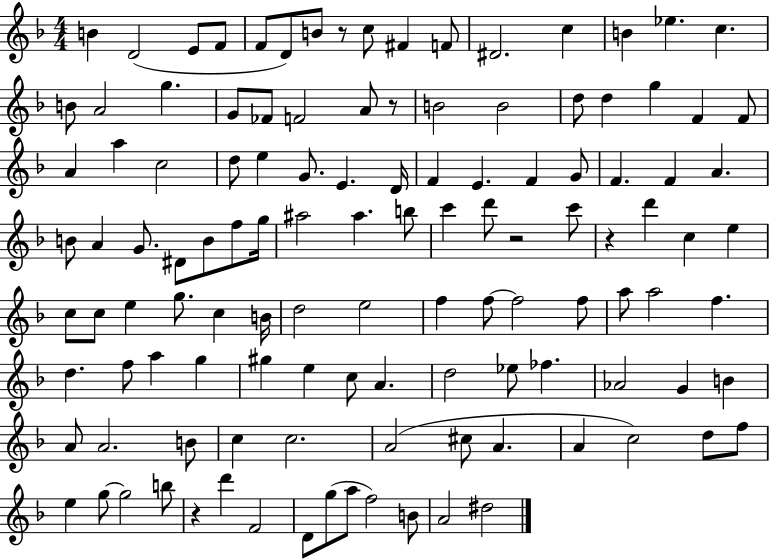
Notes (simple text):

B4/q D4/h E4/e F4/e F4/e D4/e B4/e R/e C5/e F#4/q F4/e D#4/h. C5/q B4/q Eb5/q. C5/q. B4/e A4/h G5/q. G4/e Fb4/e F4/h A4/e R/e B4/h B4/h D5/e D5/q G5/q F4/q F4/e A4/q A5/q C5/h D5/e E5/q G4/e. E4/q. D4/s F4/q E4/q. F4/q G4/e F4/q. F4/q A4/q. B4/e A4/q G4/e. D#4/e B4/e F5/e G5/s A#5/h A#5/q. B5/e C6/q D6/e R/h C6/e R/q D6/q C5/q E5/q C5/e C5/e E5/q G5/e. C5/q B4/s D5/h E5/h F5/q F5/e F5/h F5/e A5/e A5/h F5/q. D5/q. F5/e A5/q G5/q G#5/q E5/q C5/e A4/q. D5/h Eb5/e Fb5/q. Ab4/h G4/q B4/q A4/e A4/h. B4/e C5/q C5/h. A4/h C#5/e A4/q. A4/q C5/h D5/e F5/e E5/q G5/e G5/h B5/e R/q D6/q F4/h D4/e G5/e A5/e F5/h B4/e A4/h D#5/h